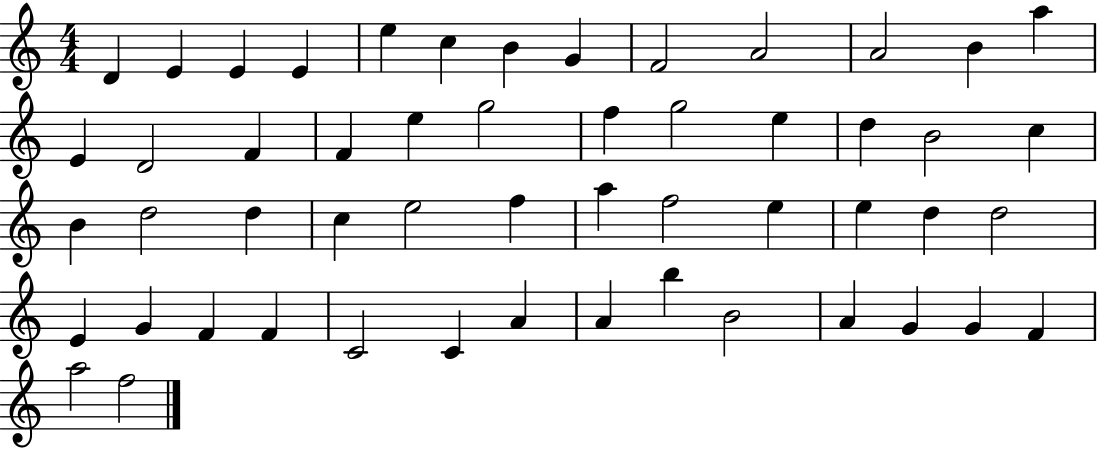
X:1
T:
M:4/4
L:1/8
K:C
D2 E2 E2 E2 | e2 c2 B2 G2 | F4 A4 | A4 B2 a2 |
E2 D4 F2 | F2 e2 g4 | f2 g4 e2 | d2 B4 c2 |
B2 d4 d2 | c2 e4 f2 | a2 f4 e2 | e2 d2 d4 |
E2 G2 F2 F2 | C4 C2 A2 | A2 b2 B4 | A2 G2 G2 F2 |
a4 f4 |]